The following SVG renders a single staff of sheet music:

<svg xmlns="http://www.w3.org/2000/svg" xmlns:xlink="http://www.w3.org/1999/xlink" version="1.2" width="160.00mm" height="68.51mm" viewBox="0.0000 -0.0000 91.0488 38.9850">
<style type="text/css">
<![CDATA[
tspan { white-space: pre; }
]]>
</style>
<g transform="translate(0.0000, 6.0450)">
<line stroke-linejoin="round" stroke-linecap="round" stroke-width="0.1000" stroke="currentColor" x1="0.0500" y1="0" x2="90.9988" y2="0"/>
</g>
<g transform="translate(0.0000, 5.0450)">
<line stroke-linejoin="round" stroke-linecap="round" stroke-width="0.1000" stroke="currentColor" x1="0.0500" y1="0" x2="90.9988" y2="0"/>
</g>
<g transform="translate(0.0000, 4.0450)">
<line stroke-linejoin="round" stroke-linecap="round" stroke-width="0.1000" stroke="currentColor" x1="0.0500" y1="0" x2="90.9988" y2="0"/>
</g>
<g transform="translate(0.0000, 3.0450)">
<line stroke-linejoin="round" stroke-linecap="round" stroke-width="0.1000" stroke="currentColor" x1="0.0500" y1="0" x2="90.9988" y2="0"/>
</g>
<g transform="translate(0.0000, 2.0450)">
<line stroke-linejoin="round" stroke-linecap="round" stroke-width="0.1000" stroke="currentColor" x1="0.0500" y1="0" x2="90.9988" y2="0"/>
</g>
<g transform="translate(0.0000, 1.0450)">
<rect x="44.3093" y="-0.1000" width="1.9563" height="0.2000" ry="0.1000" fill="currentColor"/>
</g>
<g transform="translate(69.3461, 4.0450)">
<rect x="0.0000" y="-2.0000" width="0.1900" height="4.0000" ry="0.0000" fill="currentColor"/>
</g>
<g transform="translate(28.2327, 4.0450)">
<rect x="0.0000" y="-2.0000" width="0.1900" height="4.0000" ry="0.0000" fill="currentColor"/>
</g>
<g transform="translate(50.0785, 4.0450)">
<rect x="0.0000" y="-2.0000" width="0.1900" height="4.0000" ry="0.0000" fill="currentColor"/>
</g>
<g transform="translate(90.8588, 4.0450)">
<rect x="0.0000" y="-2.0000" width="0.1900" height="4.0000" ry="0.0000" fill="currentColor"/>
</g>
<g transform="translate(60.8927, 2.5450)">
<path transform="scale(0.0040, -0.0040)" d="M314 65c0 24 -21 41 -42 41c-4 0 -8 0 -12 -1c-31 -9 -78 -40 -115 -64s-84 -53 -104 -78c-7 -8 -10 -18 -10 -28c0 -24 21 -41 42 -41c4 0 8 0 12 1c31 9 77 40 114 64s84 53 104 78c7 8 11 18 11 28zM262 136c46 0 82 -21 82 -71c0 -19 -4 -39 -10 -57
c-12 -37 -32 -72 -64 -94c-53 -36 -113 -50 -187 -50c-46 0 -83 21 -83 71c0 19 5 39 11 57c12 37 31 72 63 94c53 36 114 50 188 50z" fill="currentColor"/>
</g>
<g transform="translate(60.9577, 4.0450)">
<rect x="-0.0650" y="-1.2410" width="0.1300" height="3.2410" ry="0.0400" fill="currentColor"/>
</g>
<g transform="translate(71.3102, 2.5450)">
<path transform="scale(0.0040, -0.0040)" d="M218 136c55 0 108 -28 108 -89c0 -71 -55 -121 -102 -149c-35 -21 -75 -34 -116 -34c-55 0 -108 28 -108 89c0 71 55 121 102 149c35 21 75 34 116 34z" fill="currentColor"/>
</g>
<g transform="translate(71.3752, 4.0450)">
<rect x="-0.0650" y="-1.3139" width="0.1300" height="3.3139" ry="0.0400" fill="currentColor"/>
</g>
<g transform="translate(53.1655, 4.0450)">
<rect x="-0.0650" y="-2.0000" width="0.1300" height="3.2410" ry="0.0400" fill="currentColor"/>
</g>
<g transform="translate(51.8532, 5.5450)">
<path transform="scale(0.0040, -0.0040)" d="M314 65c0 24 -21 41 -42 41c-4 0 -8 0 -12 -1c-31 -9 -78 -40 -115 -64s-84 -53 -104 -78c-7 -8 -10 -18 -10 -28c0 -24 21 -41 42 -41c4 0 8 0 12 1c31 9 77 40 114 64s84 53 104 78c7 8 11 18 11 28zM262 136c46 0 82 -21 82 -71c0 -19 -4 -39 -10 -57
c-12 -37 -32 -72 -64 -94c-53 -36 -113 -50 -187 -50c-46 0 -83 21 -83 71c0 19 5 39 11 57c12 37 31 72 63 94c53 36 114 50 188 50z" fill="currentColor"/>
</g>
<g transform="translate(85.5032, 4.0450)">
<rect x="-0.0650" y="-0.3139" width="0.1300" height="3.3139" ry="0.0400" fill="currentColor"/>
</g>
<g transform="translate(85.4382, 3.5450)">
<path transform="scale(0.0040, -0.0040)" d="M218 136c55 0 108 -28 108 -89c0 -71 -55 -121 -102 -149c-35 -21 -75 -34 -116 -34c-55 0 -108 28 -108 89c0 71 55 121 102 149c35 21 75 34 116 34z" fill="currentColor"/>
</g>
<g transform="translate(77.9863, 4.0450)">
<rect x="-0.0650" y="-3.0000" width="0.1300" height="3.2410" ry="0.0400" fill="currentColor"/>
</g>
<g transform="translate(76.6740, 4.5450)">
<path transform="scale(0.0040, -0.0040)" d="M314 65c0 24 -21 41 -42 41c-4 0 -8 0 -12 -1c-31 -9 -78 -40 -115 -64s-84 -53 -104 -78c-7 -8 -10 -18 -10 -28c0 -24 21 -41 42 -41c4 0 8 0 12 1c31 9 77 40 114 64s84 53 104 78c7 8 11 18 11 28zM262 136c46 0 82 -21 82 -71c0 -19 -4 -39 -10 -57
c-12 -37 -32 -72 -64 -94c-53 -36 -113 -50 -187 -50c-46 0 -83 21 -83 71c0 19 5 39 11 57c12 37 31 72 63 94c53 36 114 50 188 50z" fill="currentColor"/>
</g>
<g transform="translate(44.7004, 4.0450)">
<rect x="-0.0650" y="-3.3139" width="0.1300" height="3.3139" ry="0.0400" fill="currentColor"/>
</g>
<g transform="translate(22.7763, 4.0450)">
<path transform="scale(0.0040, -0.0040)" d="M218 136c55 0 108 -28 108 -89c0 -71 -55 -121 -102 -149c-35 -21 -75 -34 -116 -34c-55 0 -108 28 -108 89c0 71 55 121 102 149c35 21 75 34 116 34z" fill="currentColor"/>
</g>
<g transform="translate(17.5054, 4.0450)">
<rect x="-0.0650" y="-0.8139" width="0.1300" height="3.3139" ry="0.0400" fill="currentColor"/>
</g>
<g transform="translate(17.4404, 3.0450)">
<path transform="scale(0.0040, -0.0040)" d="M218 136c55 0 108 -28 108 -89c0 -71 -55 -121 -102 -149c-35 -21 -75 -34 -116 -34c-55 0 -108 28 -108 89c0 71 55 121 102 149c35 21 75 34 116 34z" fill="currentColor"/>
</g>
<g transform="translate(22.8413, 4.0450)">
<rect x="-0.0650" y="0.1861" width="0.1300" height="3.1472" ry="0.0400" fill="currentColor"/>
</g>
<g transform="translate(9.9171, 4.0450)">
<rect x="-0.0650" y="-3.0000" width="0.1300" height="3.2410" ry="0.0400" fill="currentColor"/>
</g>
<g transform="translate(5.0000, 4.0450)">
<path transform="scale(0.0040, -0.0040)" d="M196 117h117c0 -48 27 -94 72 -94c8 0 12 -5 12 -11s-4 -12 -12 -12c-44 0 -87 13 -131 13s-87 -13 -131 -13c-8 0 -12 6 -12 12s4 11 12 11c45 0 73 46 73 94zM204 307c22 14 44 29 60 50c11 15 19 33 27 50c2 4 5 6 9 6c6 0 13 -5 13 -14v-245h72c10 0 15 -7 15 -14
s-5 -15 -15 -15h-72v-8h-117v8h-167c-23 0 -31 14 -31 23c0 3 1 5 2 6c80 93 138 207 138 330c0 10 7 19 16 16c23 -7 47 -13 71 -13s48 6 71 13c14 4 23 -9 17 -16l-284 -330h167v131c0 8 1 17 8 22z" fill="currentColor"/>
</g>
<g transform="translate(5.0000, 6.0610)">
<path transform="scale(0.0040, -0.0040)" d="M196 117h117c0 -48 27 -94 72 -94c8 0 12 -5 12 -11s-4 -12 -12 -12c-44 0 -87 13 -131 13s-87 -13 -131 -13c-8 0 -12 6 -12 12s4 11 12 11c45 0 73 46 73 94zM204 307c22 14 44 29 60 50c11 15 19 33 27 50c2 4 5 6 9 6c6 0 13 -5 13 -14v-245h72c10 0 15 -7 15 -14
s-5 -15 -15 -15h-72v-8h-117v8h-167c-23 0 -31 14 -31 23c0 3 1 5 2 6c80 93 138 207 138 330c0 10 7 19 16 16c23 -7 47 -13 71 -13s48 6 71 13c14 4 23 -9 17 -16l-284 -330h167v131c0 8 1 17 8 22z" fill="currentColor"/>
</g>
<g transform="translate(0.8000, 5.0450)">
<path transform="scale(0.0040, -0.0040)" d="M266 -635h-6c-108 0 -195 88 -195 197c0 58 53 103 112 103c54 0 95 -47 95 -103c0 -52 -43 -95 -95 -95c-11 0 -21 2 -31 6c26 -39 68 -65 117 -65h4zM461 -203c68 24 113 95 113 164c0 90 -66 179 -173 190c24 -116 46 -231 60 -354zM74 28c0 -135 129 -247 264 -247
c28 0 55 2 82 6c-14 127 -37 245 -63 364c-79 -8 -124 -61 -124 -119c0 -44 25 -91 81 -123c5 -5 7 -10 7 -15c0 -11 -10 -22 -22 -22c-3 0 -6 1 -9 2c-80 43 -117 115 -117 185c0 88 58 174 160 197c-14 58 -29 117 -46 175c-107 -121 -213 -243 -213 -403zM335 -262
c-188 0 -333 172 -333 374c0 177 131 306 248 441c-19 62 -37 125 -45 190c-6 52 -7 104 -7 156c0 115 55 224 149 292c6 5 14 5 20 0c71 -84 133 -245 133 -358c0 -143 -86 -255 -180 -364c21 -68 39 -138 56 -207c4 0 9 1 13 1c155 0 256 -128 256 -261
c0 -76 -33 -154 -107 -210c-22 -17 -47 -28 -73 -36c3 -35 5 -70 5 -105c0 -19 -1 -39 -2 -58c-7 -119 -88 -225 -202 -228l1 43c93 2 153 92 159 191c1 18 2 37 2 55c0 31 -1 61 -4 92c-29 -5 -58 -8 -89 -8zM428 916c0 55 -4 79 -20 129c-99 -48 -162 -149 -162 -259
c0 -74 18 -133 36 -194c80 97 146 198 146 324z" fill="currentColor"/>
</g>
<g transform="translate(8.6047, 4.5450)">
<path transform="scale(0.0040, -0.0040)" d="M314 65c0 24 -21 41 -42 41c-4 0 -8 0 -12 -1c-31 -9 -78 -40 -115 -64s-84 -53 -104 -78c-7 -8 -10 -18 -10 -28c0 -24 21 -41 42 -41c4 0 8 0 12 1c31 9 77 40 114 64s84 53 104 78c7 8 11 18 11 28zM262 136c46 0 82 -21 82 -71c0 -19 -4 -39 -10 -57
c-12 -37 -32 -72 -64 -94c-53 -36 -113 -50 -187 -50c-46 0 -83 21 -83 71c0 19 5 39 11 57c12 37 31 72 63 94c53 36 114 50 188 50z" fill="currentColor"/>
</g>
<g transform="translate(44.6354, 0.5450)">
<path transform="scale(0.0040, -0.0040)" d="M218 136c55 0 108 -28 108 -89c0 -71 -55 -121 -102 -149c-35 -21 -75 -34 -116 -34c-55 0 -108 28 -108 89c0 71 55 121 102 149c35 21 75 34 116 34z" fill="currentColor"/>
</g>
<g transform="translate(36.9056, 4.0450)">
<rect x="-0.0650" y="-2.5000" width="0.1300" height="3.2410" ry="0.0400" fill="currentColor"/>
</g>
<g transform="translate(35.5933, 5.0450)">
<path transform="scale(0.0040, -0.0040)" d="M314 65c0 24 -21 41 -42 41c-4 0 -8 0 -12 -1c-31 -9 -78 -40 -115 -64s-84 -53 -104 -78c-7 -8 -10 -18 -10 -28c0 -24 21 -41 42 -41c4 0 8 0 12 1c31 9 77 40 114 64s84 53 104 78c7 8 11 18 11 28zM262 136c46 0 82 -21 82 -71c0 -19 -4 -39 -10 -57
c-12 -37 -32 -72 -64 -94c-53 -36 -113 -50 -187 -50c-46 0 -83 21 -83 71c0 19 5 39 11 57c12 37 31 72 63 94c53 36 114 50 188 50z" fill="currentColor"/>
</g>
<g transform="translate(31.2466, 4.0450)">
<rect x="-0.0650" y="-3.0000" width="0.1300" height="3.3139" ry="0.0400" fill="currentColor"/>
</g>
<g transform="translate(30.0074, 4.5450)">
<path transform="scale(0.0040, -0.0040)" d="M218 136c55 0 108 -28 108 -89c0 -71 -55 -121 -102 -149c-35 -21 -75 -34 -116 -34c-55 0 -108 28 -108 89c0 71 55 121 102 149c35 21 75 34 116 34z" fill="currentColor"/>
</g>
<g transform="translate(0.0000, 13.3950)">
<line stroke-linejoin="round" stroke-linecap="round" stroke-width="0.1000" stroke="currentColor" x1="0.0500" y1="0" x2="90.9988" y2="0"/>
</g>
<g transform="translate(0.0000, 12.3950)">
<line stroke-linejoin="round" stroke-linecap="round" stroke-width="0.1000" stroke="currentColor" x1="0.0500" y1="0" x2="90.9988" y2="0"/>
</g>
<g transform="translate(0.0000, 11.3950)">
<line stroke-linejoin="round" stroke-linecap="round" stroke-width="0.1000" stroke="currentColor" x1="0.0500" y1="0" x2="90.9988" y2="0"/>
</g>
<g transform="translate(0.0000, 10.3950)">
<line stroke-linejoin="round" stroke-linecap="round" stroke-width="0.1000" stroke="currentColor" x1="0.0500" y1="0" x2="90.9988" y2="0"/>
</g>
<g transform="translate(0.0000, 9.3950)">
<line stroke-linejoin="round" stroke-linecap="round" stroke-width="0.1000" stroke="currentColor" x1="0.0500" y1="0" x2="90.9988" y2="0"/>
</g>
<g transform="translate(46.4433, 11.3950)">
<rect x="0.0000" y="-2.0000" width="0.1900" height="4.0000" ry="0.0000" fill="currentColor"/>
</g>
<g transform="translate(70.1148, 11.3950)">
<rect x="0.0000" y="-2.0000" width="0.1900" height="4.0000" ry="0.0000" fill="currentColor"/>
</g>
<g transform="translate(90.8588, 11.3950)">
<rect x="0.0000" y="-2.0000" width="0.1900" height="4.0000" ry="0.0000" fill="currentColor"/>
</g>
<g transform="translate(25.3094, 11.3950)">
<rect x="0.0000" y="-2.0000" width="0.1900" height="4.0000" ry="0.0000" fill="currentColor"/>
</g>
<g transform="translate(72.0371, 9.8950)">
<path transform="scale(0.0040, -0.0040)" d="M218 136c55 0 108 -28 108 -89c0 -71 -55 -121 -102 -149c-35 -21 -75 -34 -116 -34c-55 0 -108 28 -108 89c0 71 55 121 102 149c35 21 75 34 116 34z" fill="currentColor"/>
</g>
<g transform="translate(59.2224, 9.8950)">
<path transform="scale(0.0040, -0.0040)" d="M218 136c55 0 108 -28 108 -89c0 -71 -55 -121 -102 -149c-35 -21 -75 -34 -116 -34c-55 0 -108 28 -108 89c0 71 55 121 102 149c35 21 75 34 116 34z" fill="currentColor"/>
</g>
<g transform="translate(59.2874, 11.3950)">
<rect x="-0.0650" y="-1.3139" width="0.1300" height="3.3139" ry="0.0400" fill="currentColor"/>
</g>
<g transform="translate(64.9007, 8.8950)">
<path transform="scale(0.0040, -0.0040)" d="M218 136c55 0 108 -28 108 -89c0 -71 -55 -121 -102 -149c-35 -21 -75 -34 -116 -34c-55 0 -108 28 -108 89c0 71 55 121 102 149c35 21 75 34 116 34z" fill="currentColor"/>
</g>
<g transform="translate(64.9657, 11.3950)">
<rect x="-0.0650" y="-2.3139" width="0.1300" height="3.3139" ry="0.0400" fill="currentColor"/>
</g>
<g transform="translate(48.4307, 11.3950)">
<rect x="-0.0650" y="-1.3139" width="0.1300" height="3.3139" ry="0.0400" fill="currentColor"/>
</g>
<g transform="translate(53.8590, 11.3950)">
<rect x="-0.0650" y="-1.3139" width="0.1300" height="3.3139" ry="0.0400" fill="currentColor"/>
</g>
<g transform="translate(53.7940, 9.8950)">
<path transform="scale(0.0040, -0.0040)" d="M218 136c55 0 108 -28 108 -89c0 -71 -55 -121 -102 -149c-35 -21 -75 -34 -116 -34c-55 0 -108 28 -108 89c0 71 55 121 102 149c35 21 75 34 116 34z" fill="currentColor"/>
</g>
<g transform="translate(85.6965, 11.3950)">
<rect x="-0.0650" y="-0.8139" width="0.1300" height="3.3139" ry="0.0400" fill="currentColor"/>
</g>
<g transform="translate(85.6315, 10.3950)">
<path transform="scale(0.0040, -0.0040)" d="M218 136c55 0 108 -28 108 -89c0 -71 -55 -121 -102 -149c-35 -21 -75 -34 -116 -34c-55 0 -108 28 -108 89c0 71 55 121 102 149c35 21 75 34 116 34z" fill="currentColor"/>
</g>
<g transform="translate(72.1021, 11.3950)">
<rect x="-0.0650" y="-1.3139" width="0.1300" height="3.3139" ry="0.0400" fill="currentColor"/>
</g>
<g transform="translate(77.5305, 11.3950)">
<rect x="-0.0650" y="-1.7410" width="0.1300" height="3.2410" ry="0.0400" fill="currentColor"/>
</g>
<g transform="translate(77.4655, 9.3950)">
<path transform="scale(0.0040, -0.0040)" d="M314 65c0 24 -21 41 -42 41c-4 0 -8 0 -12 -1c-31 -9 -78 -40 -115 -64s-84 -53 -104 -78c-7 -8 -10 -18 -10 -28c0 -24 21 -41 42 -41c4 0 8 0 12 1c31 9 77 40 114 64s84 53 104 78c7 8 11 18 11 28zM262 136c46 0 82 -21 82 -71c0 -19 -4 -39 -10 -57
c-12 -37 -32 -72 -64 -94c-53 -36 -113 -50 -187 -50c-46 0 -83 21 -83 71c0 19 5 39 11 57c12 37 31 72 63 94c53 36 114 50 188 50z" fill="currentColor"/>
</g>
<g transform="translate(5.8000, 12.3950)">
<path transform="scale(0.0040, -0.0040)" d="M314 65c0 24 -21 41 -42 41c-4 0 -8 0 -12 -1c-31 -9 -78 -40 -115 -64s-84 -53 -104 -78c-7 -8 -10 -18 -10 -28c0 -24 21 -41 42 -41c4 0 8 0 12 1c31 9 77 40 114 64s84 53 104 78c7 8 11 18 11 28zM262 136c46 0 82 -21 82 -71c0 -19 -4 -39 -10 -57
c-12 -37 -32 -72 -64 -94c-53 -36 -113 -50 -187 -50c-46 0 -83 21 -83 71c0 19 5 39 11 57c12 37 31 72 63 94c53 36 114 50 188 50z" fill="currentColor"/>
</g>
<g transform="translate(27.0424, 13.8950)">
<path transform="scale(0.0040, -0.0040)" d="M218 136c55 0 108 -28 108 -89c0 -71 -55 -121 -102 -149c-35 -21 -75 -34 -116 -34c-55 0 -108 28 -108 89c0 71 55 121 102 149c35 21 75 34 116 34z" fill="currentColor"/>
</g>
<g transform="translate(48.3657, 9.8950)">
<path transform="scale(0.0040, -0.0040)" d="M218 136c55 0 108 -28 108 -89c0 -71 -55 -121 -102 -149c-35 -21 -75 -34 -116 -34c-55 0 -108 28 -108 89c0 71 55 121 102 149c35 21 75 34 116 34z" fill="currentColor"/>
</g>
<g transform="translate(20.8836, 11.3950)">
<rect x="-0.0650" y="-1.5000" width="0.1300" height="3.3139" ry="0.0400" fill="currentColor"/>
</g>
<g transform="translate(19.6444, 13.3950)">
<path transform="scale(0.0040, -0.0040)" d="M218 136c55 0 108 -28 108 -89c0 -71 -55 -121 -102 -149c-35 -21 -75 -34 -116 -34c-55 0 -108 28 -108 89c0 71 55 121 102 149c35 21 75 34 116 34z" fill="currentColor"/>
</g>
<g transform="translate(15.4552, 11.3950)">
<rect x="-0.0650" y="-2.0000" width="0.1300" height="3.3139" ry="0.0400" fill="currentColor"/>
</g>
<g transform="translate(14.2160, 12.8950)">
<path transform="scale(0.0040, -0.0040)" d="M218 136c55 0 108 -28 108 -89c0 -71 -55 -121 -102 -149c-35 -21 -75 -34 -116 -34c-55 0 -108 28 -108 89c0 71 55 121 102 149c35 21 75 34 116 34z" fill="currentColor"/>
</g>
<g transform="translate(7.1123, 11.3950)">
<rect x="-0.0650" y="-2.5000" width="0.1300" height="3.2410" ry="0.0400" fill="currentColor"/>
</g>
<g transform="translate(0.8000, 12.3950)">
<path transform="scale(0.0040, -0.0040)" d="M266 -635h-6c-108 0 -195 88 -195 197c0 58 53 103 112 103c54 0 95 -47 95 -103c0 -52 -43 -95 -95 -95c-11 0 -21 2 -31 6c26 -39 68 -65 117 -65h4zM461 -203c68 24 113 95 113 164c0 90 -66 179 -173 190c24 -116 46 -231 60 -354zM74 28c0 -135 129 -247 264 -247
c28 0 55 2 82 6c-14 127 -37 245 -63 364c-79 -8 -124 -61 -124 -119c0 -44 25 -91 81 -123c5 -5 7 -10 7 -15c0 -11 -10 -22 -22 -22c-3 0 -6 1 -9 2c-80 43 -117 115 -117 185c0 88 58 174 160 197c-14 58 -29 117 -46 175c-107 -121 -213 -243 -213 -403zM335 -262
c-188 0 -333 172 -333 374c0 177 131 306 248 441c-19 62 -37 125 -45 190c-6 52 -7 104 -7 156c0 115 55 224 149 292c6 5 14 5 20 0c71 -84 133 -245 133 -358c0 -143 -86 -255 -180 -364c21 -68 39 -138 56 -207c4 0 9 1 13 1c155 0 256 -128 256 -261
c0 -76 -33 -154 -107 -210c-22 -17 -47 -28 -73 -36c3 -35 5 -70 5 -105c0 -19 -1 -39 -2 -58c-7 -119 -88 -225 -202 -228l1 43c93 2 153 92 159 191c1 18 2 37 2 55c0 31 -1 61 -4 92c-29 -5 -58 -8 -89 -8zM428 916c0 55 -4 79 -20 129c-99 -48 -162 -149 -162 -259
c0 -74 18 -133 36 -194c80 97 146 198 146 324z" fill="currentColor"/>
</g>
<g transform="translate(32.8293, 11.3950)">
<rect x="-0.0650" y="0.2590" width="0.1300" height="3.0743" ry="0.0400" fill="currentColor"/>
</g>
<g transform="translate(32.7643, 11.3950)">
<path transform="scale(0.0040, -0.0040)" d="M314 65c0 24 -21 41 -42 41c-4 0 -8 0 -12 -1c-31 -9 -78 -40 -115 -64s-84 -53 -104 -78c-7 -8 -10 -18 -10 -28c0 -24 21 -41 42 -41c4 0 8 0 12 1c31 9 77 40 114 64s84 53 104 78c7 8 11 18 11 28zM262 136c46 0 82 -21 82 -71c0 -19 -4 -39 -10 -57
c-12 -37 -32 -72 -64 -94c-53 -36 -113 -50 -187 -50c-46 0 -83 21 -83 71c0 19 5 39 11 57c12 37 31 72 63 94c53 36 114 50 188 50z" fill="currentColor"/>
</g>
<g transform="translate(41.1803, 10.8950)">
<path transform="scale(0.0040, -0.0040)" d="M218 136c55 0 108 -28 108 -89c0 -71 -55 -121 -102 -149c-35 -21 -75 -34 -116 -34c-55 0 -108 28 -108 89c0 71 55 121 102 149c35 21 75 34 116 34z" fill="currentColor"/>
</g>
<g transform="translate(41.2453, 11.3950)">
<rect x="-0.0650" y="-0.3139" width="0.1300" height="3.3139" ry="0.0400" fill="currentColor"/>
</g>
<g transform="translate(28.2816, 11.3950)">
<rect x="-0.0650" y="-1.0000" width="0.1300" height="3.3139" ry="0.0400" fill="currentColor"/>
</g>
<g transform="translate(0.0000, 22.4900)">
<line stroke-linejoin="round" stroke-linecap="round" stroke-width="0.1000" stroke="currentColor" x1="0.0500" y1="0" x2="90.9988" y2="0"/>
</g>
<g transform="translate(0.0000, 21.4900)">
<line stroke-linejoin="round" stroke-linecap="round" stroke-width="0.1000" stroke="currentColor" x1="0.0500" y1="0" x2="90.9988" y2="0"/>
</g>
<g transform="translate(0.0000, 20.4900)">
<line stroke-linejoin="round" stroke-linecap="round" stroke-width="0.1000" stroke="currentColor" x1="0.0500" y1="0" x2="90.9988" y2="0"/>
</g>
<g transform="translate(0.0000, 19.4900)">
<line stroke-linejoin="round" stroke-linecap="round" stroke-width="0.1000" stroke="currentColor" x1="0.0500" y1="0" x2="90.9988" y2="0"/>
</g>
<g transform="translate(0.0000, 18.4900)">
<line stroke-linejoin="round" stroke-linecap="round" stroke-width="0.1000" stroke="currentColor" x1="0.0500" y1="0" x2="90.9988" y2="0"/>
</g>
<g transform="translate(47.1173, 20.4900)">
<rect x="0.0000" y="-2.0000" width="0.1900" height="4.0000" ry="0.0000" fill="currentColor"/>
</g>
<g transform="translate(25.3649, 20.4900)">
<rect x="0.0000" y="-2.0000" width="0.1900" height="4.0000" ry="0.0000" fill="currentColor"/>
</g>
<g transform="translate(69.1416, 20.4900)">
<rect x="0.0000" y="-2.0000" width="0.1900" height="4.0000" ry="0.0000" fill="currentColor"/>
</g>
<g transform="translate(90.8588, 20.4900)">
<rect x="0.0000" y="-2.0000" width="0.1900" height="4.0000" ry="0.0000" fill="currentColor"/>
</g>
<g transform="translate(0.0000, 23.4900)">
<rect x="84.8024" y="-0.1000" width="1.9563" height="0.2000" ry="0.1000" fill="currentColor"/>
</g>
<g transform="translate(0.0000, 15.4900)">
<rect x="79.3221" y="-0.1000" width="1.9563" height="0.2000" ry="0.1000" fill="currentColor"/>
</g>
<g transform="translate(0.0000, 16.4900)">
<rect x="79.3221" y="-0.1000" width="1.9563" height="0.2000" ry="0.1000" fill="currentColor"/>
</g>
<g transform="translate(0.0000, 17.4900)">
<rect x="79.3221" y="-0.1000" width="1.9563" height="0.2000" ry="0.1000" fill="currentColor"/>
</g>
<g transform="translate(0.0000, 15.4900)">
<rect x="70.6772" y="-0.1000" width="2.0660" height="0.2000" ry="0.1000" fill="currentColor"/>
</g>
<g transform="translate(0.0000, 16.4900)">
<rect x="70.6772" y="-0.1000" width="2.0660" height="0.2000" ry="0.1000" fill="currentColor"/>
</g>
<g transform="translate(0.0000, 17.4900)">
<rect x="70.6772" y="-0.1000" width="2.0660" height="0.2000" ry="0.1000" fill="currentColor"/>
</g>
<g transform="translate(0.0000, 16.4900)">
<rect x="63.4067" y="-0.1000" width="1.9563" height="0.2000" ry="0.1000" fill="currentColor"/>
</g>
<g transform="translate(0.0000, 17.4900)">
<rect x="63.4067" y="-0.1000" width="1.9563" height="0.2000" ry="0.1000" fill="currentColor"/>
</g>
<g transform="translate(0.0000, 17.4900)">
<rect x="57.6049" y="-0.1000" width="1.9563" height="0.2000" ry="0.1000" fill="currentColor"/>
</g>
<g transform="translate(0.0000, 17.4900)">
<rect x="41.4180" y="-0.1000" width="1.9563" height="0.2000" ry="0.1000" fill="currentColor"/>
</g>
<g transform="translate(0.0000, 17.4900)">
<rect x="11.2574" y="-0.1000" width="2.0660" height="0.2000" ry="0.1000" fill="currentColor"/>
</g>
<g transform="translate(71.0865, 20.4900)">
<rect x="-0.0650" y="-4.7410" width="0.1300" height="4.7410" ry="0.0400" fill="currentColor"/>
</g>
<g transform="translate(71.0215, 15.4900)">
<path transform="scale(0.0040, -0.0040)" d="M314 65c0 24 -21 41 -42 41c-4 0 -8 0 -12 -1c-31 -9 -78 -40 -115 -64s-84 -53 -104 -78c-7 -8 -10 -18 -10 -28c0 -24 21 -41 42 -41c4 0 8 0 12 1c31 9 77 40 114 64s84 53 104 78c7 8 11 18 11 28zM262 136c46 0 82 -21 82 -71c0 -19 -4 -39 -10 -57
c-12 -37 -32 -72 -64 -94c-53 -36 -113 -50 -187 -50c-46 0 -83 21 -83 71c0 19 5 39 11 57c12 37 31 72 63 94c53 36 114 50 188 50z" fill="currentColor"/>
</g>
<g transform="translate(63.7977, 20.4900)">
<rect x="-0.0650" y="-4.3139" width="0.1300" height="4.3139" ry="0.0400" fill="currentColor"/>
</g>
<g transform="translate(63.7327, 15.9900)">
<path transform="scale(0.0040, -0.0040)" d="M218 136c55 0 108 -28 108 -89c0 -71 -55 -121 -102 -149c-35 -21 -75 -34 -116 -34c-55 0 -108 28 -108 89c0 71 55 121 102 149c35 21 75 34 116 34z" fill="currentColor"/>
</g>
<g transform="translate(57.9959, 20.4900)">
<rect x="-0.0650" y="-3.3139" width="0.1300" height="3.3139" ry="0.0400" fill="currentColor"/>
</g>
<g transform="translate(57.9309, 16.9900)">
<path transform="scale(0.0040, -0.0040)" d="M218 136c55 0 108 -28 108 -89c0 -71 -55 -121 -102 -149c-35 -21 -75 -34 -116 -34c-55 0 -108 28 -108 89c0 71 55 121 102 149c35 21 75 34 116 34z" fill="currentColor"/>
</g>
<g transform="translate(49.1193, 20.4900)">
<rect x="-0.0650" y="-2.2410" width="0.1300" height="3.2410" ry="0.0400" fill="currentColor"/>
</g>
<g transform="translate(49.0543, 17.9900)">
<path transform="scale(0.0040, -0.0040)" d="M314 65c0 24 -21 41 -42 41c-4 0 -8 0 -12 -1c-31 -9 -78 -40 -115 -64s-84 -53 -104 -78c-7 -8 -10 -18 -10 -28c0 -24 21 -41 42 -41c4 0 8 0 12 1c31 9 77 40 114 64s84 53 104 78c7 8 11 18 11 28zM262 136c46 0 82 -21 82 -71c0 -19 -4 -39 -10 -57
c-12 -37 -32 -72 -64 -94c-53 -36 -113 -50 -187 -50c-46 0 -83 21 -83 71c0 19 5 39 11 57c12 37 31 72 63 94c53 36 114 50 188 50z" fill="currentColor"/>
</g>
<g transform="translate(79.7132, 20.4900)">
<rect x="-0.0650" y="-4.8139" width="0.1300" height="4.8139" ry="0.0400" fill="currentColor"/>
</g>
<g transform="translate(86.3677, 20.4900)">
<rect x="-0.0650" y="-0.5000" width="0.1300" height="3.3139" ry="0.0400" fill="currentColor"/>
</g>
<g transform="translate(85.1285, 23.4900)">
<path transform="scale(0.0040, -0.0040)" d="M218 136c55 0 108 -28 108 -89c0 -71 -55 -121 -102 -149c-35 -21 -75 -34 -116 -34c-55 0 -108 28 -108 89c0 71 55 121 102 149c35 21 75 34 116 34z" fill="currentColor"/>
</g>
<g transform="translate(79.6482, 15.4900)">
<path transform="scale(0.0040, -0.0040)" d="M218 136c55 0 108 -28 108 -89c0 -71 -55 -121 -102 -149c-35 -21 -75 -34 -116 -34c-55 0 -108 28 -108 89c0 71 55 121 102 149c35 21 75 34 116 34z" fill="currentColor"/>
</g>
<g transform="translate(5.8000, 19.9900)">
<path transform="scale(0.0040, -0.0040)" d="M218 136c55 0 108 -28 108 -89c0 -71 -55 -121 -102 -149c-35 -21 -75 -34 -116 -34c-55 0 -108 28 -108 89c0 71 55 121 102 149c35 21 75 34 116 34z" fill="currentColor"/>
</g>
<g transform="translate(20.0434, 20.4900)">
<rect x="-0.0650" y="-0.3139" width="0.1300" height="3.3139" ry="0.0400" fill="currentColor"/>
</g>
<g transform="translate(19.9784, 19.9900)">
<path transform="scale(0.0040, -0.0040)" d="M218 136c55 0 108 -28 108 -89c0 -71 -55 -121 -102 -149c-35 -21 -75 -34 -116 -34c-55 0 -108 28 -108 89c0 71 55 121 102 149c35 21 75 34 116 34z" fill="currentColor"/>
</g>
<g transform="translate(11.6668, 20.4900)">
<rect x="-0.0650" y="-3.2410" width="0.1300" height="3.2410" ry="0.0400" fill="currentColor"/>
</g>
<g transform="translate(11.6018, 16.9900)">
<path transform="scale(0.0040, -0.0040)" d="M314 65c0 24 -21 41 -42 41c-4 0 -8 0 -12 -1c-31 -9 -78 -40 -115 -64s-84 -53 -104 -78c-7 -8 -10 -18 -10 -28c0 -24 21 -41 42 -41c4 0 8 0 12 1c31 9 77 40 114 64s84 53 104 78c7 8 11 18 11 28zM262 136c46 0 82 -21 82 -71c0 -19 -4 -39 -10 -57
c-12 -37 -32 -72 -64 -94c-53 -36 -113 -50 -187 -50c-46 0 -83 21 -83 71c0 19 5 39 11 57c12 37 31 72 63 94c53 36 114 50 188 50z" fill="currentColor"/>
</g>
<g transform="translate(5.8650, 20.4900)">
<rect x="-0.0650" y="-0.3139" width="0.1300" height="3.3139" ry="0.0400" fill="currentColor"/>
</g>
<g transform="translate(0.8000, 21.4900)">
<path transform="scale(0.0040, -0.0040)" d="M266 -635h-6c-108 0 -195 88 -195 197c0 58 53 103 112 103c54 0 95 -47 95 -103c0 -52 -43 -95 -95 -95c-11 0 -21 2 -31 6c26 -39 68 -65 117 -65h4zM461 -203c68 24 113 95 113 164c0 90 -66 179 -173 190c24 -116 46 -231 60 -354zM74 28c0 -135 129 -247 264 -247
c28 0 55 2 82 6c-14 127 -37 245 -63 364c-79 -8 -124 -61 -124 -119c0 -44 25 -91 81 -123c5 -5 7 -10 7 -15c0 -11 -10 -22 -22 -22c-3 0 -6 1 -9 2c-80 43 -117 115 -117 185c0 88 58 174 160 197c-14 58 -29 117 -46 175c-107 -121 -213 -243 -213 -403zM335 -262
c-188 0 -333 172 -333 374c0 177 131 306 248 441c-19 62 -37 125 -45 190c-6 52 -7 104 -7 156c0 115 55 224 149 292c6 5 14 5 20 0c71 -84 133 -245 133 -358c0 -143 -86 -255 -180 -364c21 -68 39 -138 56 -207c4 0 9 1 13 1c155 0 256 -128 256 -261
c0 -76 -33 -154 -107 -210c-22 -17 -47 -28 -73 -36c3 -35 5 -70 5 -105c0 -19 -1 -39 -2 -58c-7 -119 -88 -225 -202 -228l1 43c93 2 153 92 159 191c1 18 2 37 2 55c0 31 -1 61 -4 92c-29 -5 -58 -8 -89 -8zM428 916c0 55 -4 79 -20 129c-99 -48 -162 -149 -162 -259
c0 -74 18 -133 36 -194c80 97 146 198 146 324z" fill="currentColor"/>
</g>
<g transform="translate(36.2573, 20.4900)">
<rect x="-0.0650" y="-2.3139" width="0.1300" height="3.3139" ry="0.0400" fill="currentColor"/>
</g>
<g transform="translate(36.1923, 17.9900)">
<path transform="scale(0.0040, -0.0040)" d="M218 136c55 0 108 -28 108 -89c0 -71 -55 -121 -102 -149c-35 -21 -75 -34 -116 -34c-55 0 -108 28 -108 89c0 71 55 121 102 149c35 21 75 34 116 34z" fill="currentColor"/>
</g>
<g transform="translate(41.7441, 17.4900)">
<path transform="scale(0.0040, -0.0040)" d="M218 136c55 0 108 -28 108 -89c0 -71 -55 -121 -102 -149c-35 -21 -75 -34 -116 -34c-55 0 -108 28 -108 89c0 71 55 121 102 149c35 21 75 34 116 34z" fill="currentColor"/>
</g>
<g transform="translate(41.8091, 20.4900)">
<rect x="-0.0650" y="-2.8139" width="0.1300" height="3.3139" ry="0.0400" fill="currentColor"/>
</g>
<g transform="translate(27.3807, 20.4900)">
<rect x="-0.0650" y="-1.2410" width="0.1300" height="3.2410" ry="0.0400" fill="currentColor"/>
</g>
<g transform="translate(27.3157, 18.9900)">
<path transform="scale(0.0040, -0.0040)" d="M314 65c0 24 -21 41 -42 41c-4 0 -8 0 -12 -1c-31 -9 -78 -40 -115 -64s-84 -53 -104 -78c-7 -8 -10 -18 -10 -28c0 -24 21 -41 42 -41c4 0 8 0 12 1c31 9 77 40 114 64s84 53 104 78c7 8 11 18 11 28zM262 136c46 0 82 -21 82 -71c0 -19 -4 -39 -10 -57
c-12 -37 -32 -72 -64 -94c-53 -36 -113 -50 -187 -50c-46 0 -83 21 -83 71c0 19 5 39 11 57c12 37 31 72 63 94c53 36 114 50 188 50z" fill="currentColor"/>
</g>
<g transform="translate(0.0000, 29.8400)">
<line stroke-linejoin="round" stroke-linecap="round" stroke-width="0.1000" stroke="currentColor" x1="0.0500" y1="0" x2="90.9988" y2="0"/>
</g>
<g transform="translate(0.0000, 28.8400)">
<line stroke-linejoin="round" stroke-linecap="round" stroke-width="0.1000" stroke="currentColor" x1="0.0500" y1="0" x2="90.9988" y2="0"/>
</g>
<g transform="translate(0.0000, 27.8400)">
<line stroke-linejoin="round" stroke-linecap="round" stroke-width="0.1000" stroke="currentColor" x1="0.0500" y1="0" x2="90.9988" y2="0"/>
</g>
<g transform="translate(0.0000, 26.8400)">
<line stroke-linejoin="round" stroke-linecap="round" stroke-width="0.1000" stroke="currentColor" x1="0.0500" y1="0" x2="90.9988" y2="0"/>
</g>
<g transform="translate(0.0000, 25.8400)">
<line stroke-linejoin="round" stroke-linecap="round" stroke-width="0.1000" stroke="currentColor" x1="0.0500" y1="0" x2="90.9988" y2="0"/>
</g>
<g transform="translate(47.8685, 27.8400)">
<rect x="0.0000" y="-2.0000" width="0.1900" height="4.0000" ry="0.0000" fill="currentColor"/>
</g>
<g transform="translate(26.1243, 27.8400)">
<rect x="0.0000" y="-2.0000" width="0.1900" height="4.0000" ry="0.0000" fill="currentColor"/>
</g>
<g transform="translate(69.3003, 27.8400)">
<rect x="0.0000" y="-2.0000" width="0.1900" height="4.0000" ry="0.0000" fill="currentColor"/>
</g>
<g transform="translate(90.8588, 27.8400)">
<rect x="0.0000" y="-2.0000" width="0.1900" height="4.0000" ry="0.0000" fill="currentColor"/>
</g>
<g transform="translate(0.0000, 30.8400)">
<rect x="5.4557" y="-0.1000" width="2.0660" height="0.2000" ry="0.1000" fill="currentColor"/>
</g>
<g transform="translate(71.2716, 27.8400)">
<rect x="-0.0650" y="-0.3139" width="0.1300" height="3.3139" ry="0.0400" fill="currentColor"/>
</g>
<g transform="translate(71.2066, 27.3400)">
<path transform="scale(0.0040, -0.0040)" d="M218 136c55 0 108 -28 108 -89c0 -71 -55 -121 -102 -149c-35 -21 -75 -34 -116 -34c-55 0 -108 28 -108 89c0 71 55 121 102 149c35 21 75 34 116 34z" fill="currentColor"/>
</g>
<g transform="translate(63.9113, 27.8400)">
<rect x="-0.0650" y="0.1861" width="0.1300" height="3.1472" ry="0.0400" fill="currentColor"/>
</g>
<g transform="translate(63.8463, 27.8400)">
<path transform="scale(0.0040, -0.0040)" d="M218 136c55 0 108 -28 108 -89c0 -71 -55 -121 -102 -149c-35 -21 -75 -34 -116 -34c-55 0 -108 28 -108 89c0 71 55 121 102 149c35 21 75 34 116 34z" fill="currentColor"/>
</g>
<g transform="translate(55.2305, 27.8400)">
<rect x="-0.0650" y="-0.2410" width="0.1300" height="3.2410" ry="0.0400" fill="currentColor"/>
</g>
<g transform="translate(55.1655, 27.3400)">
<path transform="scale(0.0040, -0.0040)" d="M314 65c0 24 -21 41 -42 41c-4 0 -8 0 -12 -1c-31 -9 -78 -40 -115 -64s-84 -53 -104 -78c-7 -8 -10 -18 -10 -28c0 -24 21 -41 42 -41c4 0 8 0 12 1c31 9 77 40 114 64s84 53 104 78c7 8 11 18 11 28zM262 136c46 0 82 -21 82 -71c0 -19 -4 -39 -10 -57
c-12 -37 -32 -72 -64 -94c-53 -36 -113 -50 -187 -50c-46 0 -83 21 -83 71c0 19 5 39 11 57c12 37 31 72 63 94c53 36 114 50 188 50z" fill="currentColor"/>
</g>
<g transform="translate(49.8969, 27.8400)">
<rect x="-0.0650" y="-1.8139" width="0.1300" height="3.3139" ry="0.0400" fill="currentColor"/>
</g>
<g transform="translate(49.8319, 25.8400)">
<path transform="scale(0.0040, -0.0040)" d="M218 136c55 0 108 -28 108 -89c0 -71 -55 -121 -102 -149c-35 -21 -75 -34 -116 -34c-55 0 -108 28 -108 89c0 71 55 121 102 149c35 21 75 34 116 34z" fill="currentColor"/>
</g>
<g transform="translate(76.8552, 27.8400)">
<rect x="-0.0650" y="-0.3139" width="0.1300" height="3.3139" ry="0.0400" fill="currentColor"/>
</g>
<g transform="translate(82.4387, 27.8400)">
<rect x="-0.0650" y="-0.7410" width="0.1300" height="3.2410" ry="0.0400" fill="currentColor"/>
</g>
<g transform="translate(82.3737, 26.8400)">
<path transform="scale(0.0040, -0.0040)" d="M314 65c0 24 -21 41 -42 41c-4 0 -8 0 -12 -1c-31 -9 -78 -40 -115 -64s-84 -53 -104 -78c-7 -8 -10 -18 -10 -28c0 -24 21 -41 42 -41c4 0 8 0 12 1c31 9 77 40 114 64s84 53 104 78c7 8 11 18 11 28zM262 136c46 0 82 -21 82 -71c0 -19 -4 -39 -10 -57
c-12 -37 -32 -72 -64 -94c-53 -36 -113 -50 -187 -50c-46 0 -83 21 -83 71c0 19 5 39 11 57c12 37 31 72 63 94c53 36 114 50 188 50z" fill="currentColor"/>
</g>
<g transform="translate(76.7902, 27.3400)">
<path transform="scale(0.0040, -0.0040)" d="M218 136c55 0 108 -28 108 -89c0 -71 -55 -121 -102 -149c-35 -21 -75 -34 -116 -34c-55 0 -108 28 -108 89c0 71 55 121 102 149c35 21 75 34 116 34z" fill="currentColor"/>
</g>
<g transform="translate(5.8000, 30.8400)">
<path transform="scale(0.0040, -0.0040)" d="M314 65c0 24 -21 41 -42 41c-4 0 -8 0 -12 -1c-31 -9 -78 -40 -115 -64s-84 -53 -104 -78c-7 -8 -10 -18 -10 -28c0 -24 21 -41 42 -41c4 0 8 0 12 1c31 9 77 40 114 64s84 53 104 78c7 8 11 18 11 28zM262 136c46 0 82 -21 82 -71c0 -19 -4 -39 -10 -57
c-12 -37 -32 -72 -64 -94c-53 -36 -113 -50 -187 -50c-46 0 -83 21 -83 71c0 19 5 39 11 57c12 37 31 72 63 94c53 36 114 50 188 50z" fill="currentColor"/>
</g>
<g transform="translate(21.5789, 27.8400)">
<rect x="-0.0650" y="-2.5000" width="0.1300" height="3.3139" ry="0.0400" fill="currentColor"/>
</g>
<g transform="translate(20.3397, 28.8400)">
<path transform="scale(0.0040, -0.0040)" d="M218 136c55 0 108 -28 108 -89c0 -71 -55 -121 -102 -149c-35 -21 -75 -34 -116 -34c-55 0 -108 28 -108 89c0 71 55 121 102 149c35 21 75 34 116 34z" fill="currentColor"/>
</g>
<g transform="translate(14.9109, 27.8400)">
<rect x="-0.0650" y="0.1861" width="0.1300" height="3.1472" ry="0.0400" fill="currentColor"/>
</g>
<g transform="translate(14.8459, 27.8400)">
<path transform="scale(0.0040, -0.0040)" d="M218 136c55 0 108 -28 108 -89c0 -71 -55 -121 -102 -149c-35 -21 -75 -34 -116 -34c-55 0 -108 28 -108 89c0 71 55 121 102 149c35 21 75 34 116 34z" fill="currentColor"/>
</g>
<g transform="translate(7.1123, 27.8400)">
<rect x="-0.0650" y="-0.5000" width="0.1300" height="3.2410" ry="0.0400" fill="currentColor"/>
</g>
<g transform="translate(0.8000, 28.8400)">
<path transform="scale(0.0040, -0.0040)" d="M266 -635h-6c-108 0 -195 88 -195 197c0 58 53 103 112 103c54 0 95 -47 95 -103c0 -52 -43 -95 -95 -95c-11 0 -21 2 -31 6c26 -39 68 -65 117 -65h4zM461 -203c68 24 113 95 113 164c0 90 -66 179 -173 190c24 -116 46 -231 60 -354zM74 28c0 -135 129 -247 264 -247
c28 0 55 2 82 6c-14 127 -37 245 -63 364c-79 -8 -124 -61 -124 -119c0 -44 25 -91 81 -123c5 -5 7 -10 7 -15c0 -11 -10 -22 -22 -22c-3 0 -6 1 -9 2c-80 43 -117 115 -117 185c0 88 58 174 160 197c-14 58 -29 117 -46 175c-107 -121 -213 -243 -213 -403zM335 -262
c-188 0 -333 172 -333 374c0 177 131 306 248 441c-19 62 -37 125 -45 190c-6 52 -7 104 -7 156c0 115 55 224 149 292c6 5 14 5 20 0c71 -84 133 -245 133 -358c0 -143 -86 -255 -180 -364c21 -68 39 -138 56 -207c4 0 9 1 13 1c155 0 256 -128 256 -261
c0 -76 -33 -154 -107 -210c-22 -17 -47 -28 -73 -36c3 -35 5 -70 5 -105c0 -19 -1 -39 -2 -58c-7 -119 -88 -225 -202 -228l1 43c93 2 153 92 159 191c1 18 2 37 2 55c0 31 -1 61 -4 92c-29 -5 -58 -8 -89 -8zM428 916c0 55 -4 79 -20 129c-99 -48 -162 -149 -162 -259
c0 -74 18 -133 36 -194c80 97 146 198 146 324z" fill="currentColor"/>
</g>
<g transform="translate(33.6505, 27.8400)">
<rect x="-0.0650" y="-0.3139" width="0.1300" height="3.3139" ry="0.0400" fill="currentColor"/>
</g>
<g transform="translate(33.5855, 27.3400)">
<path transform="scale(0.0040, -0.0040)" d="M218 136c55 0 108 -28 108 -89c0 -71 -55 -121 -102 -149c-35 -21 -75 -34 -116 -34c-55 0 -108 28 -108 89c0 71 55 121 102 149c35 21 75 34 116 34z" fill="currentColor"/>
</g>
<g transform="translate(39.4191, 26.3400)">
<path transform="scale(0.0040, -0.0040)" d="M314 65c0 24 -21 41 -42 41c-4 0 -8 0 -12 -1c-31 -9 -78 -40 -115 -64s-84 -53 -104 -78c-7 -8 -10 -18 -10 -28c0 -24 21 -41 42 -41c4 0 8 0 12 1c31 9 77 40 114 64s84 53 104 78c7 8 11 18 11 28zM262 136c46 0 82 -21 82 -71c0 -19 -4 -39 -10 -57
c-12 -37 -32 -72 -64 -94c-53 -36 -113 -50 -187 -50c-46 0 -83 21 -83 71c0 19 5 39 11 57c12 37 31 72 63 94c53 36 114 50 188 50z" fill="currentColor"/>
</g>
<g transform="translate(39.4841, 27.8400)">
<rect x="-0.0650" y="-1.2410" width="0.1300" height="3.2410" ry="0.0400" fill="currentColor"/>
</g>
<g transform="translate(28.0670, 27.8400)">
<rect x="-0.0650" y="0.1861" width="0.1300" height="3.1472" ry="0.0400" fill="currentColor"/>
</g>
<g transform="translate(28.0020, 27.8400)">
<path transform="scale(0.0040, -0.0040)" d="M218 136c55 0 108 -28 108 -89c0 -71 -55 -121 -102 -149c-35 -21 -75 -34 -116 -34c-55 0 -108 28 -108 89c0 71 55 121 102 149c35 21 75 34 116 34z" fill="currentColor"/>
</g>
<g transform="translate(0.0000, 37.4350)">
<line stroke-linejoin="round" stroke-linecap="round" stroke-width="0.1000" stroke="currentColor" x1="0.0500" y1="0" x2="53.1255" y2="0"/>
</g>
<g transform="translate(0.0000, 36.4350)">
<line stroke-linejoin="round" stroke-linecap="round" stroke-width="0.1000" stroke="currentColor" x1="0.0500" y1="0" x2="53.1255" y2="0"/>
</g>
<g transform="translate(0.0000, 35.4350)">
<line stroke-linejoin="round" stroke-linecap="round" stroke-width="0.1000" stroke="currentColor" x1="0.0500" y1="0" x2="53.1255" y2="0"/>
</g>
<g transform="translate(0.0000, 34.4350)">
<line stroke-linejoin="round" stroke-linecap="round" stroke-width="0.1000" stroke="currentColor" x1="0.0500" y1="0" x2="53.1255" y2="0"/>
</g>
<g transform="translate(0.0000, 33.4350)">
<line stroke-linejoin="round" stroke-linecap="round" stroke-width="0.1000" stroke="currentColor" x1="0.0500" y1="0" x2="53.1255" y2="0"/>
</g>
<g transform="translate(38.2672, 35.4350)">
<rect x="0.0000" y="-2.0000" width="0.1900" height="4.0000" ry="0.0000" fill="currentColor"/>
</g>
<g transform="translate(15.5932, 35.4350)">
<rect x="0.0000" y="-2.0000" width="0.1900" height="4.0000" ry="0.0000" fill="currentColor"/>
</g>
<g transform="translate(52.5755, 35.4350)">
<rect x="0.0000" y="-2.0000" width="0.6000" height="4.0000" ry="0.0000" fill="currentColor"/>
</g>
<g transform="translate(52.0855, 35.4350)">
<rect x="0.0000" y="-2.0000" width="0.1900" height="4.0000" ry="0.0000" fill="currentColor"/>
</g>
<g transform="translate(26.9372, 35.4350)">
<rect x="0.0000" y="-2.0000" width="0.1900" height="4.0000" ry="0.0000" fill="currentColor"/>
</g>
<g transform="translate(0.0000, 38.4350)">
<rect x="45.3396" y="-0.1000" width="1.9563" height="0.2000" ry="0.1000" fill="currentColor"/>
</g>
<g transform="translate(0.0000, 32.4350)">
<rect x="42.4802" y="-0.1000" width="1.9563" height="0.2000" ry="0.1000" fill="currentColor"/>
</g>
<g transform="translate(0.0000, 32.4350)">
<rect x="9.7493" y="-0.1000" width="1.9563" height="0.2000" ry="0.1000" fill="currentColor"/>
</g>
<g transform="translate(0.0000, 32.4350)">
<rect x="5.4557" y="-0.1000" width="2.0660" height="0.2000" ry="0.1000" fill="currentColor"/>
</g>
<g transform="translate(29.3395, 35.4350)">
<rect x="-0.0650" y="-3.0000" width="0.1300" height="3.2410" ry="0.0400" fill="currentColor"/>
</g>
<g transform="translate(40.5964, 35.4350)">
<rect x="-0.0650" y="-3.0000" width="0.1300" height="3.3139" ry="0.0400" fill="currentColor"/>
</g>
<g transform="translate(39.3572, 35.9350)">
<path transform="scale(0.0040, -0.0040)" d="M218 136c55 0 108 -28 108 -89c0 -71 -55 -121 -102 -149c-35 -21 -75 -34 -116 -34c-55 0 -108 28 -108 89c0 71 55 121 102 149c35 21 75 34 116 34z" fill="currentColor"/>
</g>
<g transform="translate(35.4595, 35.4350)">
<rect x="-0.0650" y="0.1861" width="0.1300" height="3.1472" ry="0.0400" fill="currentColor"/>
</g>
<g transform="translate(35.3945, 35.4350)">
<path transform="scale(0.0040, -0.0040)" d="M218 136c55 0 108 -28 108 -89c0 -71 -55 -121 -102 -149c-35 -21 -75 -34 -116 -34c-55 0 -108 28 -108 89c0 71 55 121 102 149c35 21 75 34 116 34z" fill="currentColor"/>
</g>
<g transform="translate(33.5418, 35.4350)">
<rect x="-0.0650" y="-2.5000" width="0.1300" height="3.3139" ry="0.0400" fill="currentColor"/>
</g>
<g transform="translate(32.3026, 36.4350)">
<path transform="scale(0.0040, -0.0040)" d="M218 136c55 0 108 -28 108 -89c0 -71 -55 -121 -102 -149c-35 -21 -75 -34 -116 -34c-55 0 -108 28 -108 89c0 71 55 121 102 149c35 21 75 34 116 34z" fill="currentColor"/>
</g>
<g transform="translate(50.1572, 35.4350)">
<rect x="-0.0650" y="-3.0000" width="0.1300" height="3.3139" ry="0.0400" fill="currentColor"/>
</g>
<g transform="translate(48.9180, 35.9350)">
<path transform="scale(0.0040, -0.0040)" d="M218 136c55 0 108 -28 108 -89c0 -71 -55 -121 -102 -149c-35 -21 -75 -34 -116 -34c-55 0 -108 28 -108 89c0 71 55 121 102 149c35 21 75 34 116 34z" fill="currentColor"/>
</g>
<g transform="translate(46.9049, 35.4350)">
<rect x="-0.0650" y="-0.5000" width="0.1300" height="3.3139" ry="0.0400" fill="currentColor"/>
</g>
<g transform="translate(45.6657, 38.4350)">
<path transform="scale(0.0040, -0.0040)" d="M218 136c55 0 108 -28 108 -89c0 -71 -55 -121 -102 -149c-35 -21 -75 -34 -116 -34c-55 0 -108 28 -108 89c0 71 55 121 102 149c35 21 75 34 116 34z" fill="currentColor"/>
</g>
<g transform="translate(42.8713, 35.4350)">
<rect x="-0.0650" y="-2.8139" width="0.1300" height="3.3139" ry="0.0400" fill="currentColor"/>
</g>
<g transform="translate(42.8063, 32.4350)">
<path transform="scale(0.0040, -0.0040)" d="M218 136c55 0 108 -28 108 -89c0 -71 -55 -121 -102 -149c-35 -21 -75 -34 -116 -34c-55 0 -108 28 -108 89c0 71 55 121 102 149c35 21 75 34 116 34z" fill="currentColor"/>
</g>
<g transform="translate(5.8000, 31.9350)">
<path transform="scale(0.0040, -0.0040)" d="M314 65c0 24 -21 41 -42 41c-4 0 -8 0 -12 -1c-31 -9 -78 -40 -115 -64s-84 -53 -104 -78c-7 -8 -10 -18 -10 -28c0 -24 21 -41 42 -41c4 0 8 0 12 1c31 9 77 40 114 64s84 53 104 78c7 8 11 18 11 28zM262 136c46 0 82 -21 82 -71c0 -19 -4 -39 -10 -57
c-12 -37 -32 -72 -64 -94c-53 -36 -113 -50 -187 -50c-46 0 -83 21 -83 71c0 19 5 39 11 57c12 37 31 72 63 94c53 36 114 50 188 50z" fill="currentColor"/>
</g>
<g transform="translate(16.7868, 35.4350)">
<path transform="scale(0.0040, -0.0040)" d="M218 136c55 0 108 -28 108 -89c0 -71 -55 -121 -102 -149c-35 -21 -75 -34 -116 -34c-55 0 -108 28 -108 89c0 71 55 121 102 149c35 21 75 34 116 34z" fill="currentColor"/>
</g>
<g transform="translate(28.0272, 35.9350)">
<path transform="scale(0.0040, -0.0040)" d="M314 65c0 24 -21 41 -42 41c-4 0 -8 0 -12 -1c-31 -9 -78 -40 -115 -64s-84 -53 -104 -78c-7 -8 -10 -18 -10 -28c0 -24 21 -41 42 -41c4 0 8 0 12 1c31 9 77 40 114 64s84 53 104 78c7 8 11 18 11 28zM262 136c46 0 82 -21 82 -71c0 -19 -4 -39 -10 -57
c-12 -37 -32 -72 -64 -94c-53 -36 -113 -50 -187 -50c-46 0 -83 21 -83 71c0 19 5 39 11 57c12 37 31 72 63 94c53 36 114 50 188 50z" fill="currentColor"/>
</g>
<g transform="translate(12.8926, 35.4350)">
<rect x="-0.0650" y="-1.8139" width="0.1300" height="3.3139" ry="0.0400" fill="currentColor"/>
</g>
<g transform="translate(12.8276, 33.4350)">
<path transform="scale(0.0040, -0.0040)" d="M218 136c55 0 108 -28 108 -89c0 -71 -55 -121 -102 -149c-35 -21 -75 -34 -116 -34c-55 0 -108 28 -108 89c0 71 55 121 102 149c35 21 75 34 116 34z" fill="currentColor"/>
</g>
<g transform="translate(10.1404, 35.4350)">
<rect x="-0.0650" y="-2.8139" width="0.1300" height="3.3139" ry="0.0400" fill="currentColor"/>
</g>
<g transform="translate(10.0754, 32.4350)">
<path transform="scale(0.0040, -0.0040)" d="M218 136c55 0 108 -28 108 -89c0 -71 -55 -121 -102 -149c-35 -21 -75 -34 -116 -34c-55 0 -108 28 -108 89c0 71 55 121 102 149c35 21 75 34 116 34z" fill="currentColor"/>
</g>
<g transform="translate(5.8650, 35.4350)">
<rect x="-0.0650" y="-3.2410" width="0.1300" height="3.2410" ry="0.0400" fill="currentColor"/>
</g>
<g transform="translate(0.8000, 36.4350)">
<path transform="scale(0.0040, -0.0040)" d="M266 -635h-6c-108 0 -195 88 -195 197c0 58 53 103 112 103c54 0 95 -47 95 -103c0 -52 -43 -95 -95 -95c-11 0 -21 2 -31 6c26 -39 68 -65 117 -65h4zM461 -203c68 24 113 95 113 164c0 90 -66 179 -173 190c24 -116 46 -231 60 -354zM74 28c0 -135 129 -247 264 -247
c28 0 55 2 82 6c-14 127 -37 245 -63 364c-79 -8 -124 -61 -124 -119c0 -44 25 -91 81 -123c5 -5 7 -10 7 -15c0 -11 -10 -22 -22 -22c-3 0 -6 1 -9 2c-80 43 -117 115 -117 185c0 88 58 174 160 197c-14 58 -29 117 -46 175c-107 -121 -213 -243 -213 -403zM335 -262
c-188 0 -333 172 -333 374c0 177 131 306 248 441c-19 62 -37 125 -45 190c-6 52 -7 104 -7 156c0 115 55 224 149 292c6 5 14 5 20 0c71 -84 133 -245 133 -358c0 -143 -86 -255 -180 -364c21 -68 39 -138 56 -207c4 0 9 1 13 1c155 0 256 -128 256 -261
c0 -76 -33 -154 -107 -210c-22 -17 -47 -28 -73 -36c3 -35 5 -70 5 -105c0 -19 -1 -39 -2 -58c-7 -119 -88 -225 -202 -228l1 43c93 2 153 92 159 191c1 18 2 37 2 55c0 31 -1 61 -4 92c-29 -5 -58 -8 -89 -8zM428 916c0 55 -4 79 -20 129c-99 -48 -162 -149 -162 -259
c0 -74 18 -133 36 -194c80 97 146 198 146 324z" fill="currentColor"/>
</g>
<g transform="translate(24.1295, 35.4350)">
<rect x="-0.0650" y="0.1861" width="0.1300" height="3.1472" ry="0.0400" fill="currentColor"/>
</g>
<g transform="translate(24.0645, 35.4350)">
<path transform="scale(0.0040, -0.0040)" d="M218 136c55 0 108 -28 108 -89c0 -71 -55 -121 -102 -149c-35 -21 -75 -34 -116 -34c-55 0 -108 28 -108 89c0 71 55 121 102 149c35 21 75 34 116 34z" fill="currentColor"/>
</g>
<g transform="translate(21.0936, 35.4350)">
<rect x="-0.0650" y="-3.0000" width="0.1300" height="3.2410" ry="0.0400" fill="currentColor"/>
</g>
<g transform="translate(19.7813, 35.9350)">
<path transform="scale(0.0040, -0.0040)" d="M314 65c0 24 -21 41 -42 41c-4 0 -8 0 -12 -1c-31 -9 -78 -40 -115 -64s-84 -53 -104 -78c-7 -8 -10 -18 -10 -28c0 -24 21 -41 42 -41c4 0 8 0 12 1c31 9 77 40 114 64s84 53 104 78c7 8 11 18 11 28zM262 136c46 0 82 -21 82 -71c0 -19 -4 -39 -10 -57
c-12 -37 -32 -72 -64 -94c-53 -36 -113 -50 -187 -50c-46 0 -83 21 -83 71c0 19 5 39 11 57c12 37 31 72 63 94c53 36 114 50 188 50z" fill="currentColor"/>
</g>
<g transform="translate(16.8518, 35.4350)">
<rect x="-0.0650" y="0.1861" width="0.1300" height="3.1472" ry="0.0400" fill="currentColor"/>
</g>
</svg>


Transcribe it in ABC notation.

X:1
T:
M:4/4
L:1/8
K:C
A4 d2 B2 | A2 G4 b2 | F4 e4 | e2 A4 c2 |
G4 F2 E2 | D2 B4 c2 | e2 e2 e2 g2 | e2 f4 d2 |
c2 b4 c2 | e4 g2 a2 | g4 b2 d'2 | e'4 e'2 C2 |
C4 B2 G2 | B2 c2 e4 | f2 c4 B2 | c2 c2 d4 |
b4 a2 f2 | B2 A4 B2 | A4 G2 B2 | A2 a2 C2 A2 |]